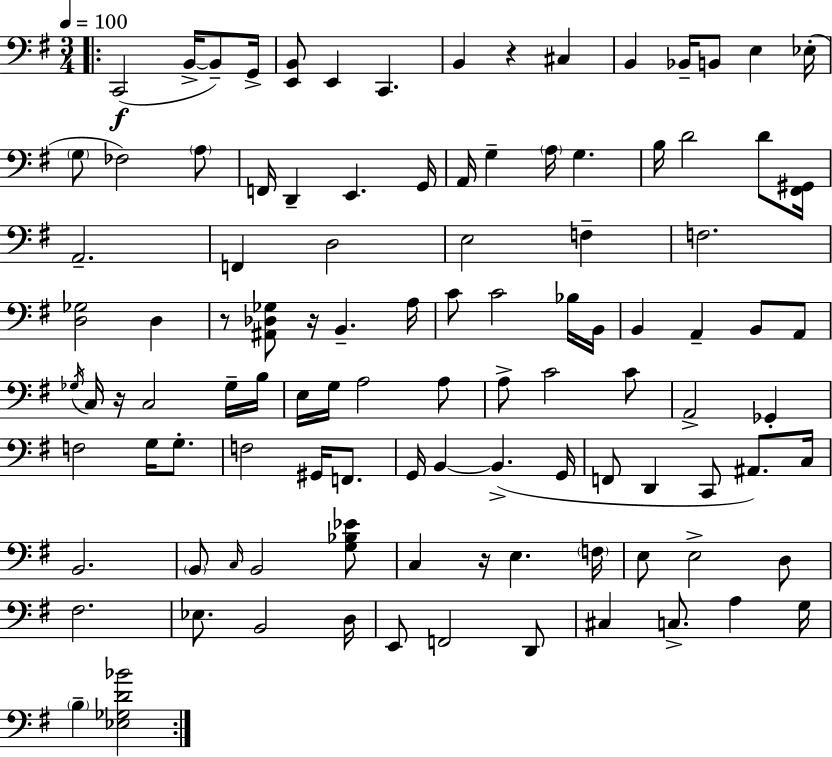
X:1
T:
M:3/4
L:1/8
Q:1/4=100
K:Em clef=bass
|: (!f!C,,4 !accent!B,,/2- !tenuto!B,,) !accent!G,,/2 | [E,,B,,] E,,2 C,,3 | B,,2 z2 ^C,2 | B,,2 !tenuto!_B,,/2 =B,, E,2 (._E,/2 |
G, _F,4) A, | =F,,/2 !tenuto!D,,2 E,,3 G,,/2 | A,,/2 !tenuto!G,2 A,/2 G,3 | B,/2 D4 D [F,,^G,,]/2 |
!tenuto!A,,6 | =F,,2 D,4 | E,4 !tenuto!=F,2 | =F,6 |
[D,_G,]4 D,2 | z [^A,,_D,_G,] z/2 !tenuto!B,,3 =A,/2 | C C4 _B,/2 =B,,/2 | B,,2 !tenuto!A,,2 B,, A,, |
{/_G,/2} C,/2 z/2 C,4 !tenuto!_G,/2 B,/2 | E,/2 G,/2 A,4 A, | !accent!A, C4 C | !accent!A,,4 ._G,,2 |
=F,4 G,/2 .G,3/2 | =F,4 ^G,,/2 =F,,3/2 | G,,/2 B,,2- (!accent!B,,3 G,,/2 | =F,, D,,2 C,, ^A,,3/2) C,/2 |
B,,6 | B,, {C,/2} B,,4 [G,_B,_E] | C,2 z/2 E,3 =F,/2 | E, !accent!E,4 D, |
F,6 | _E,3/2 B,,4 D,/2 | E,, =F,,4 D,, | ^C,2 !accent!=C,3/2 A,2 G,/2 |
!tenuto!B,2 [_E,_G,D_B]4 :|